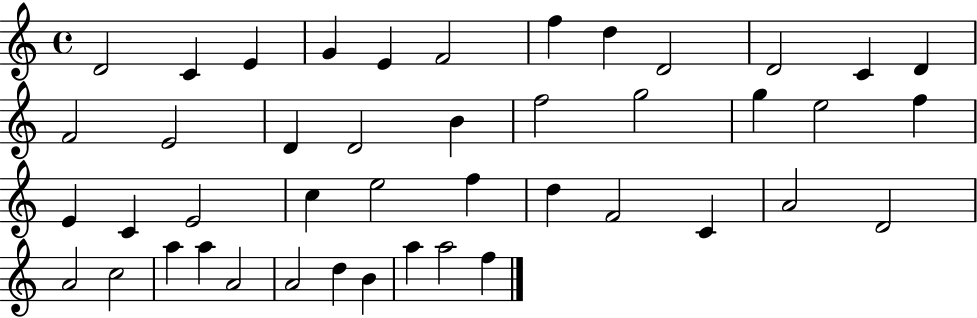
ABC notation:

X:1
T:
M:C
L:1/8
K:C
D4 C2 E2 | G2 E2 F4 | f2 d2 D4 | D4 C2 D2 |
F4 E4 | D2 D4 B2 | f4 g4 | g2 e4 f2 |
E2 C2 E4 | c2 e4 f2 | d2 F4 C2 | A4 D4 |
A4 c4 | a2 a2 A4 | A4 d2 B2 | a2 a4 f2 |]